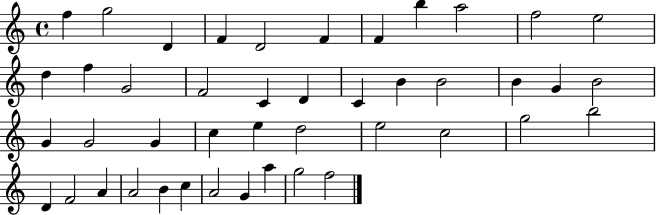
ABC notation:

X:1
T:
M:C
L:1/8
K:C
f2 g4 D2 | F2 D4 F2 | F2 b2 a4 | f4 e4 |
d2 f2 G4 | F4 C2 D2 | C2 B2 B4 | B2 G2 B4 |
G2 G4 G2 | c2 e2 d4 | e4 c4 | g4 b4 |
D2 F4 A2 | A4 B2 c2 | A4 G2 a2 | g4 f4 |]